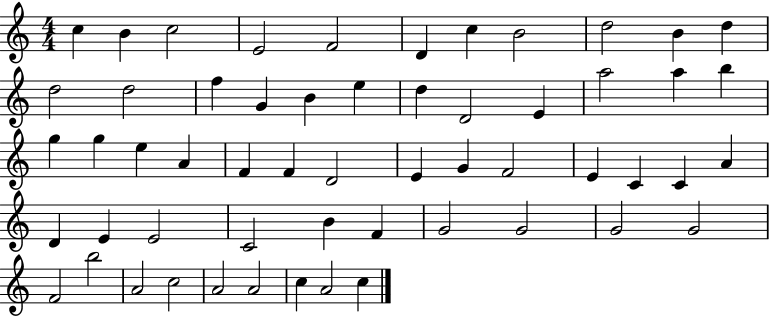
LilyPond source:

{
  \clef treble
  \numericTimeSignature
  \time 4/4
  \key c \major
  c''4 b'4 c''2 | e'2 f'2 | d'4 c''4 b'2 | d''2 b'4 d''4 | \break d''2 d''2 | f''4 g'4 b'4 e''4 | d''4 d'2 e'4 | a''2 a''4 b''4 | \break g''4 g''4 e''4 a'4 | f'4 f'4 d'2 | e'4 g'4 f'2 | e'4 c'4 c'4 a'4 | \break d'4 e'4 e'2 | c'2 b'4 f'4 | g'2 g'2 | g'2 g'2 | \break f'2 b''2 | a'2 c''2 | a'2 a'2 | c''4 a'2 c''4 | \break \bar "|."
}